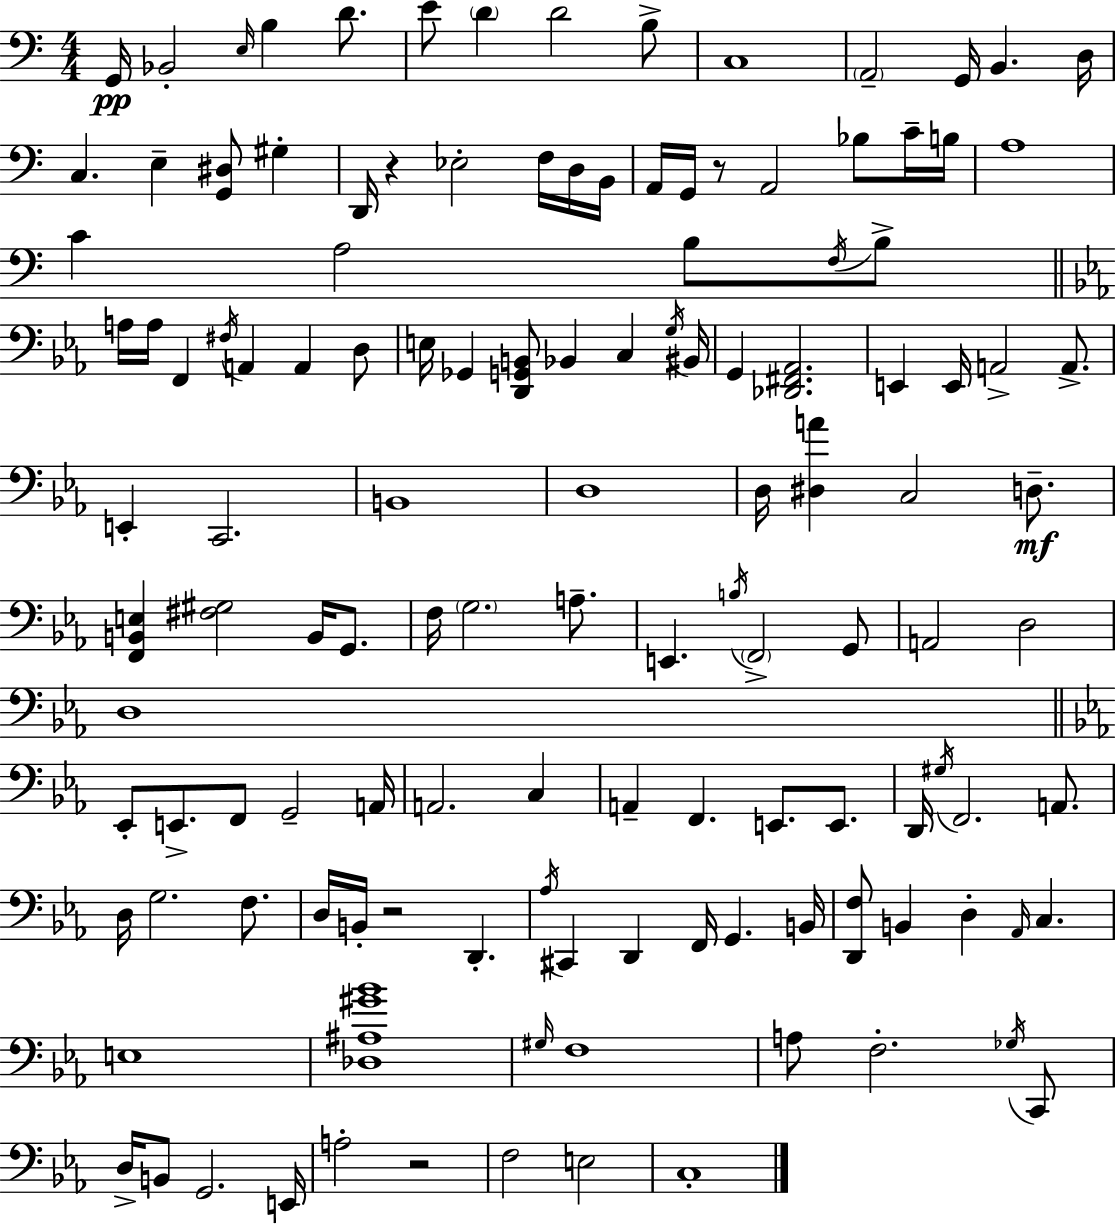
G2/s Bb2/h {E3/s} B3/q D4/e. E4/e D4/q D4/h B3/e C3/w A2/h G2/s B2/q. D3/s C3/q. E3/q [G2,D#3]/e G#3/q D2/s R/q Eb3/h F3/s D3/s B2/s A2/s G2/s R/e A2/h Bb3/e C4/s B3/s A3/w C4/q A3/h B3/e {F3/s} B3/e A3/s A3/s F2/q {F#3/s} A2/q A2/q D3/e E3/s Gb2/q [D2,G2,B2]/e Bb2/q C3/q {G3/s} B#2/s G2/q [Db2,F#2,Ab2]/h. E2/q E2/s A2/h A2/e. E2/q C2/h. B2/w D3/w D3/s [D#3,A4]/q C3/h D3/e. [F2,B2,E3]/q [F#3,G#3]/h B2/s G2/e. F3/s G3/h. A3/e. E2/q. {B3/s} F2/h G2/e A2/h D3/h D3/w Eb2/e E2/e. F2/e G2/h A2/s A2/h. C3/q A2/q F2/q. E2/e. E2/e. D2/s {G#3/s} F2/h. A2/e. D3/s G3/h. F3/e. D3/s B2/s R/h D2/q. {Ab3/s} C#2/q D2/q F2/s G2/q. B2/s [D2,F3]/e B2/q D3/q {Ab2/s} C3/q. E3/w [Db3,A#3,G#4,Bb4]/w {G#3/s} F3/w A3/e F3/h. {Gb3/s} C2/e D3/s B2/e G2/h. E2/s A3/h R/h F3/h E3/h C3/w